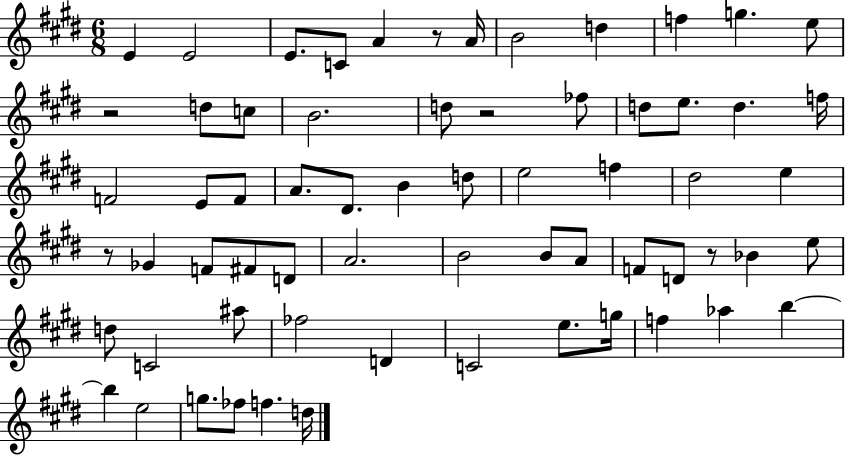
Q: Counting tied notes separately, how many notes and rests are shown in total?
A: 65